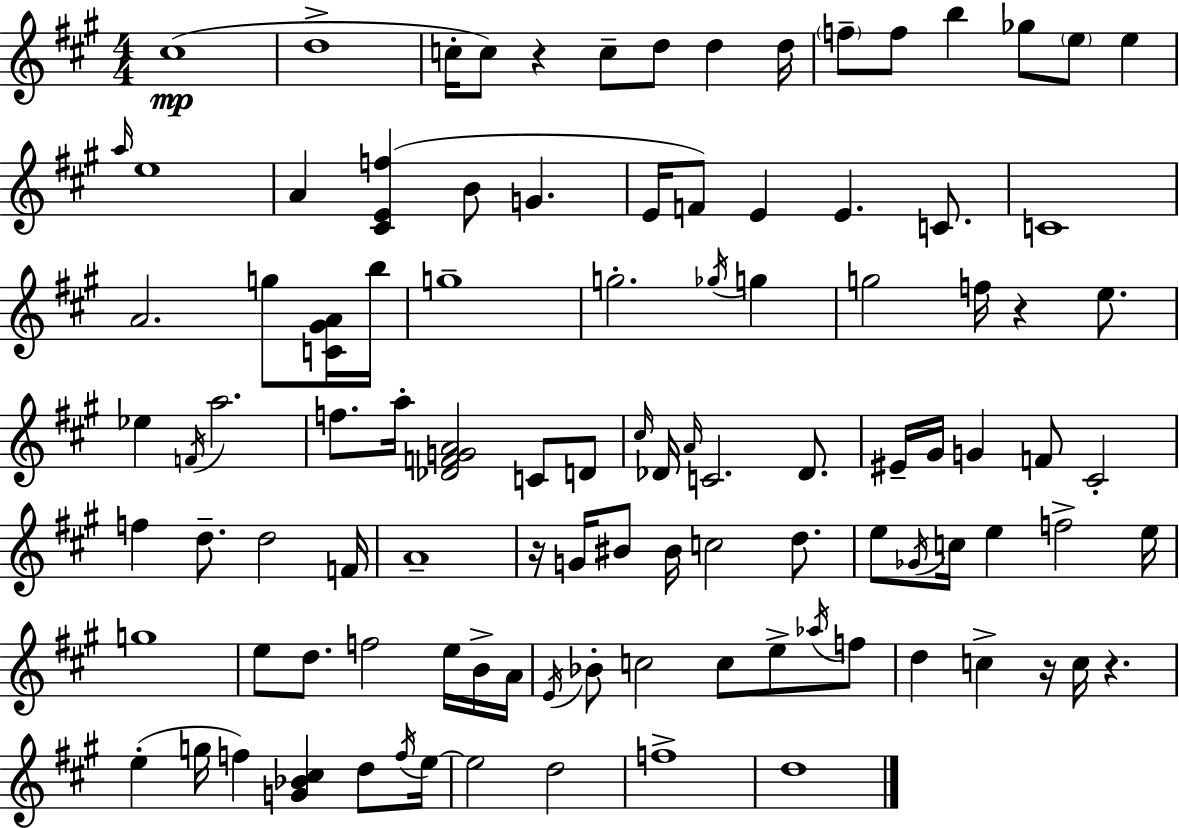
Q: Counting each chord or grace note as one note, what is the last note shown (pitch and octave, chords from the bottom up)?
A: D5